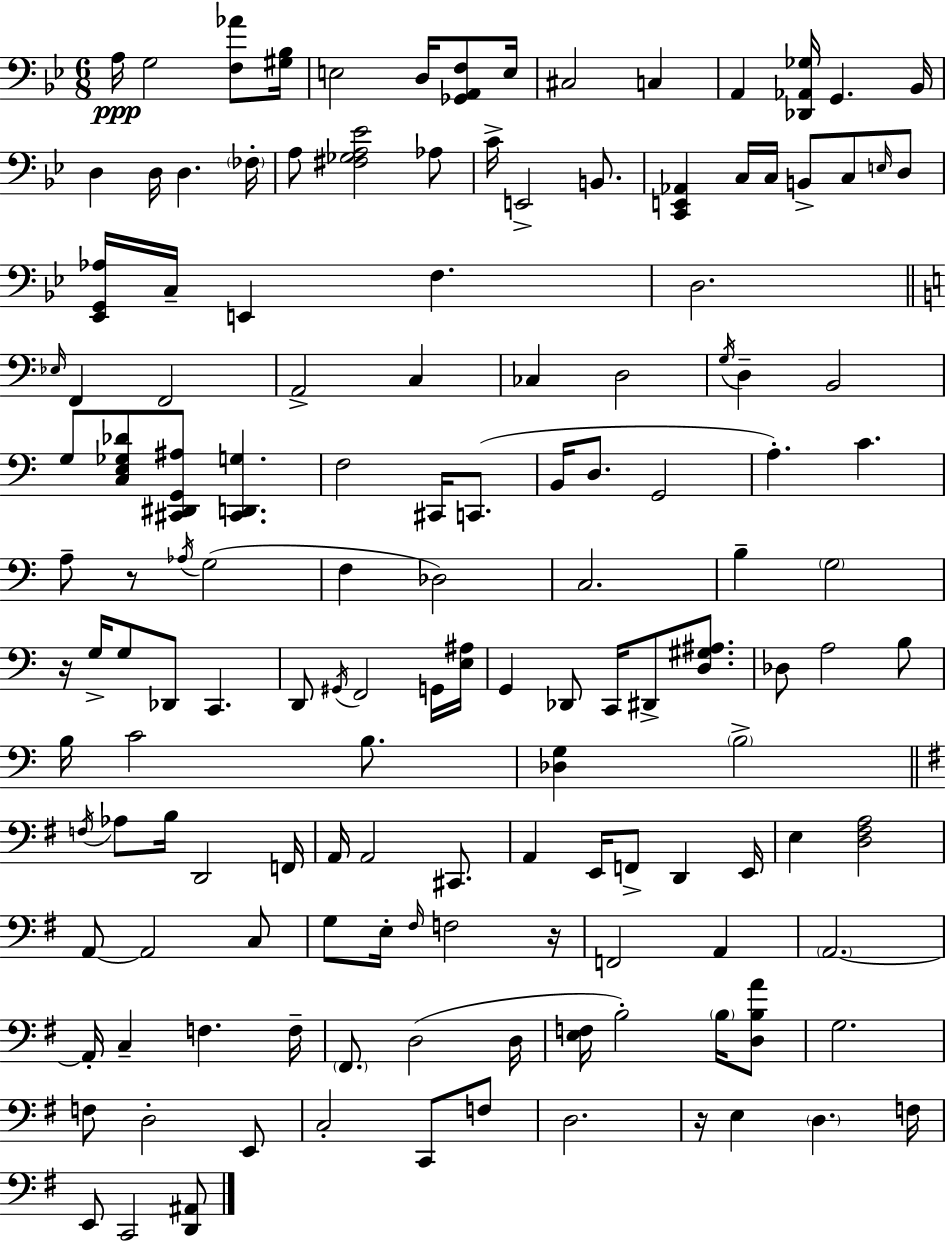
X:1
T:
M:6/8
L:1/8
K:Gm clef=bass
!ppp!A,/2 G,4 [F,_A] [^G,B,]/2 | =E,4 D,/2 [_G,,A,,F,] =E,/2 | ^C,4 =C,2 | A,,2 [_D,,_A,,_G,]/2 =G,,3 B,,/2 |
D,2 D,/2 D,3 ._F,/2 | A, [^F,_G,A,E]4 _A, | !accent!C/2 !accent!=E,,4 =B,,3/2 | [C,,=E,,_A,,]2 C,/2 C,/2 !accent!=B,, C, {=E,/2} D, |
[E,,G,,_A,]/2 !tenuto!C,/2 =E,,2 F,3 | D,6 ||
K:Am clef=bass
{_E,/2} F,,2 F,,4 | !accent!A,,4 C,2 | _C,2 D,4 | {/G,/2} !tenuto!D,2 B,,4 |
G, [C,E,_G,_D] [^C,,^D,,=G,,^A,] [^C,,=D,,=G,]3 | F,4 ^C,,/2 (=C,,3/2 | B,,/2 D,3/2 G,,4 | .A,3) C3 |
!tenuto!A, z {/_A,/2} (G,4 | F,2 _D,4) | C,6 | !tenuto!B,2 G,4 |
z/2 !accent!G,/2 G, _D,, C,,3 | D,, {/^G,,/2} F,,4 =G,,/2 [E,^A,]/2 | G,,2 _D,, C,,/2 !accent!^D,, [=D,^G,^A,]3/2 | _D, A,4 B, |
B,/2 C4 B,3/2 | [_D,G,]2 !accent!B,4 ||
K:Em clef=bass
{/=F,/2} _A, B,/2 D,,4 =F,,/2 | A,,/2 A,,4 ^C,,3/2 | A,,2 E,,/2 !accent!=F,, D,,2 E,,/2 | E,2 [D,F,A,]4 |
A,,- A,,4 C, | G, .E,/2 {F,/2} =F,4 z/2 | =F,,4 A,,2 | A,,6- |
.A,,/2 !tenuto!C,2 =F,3 !tenuto!=F,/2 | F,,3/2 (D,4 D,/2 | [E,=F,]/2 .B,4) B,/2 [D,B,A] | G,6 |
=F, .D,4 E,, | .C,4 C,, =F, | D,6 | z/2 E,2 D,3 =F,/2 |
E,, C,,4 [D,,^A,,] |]